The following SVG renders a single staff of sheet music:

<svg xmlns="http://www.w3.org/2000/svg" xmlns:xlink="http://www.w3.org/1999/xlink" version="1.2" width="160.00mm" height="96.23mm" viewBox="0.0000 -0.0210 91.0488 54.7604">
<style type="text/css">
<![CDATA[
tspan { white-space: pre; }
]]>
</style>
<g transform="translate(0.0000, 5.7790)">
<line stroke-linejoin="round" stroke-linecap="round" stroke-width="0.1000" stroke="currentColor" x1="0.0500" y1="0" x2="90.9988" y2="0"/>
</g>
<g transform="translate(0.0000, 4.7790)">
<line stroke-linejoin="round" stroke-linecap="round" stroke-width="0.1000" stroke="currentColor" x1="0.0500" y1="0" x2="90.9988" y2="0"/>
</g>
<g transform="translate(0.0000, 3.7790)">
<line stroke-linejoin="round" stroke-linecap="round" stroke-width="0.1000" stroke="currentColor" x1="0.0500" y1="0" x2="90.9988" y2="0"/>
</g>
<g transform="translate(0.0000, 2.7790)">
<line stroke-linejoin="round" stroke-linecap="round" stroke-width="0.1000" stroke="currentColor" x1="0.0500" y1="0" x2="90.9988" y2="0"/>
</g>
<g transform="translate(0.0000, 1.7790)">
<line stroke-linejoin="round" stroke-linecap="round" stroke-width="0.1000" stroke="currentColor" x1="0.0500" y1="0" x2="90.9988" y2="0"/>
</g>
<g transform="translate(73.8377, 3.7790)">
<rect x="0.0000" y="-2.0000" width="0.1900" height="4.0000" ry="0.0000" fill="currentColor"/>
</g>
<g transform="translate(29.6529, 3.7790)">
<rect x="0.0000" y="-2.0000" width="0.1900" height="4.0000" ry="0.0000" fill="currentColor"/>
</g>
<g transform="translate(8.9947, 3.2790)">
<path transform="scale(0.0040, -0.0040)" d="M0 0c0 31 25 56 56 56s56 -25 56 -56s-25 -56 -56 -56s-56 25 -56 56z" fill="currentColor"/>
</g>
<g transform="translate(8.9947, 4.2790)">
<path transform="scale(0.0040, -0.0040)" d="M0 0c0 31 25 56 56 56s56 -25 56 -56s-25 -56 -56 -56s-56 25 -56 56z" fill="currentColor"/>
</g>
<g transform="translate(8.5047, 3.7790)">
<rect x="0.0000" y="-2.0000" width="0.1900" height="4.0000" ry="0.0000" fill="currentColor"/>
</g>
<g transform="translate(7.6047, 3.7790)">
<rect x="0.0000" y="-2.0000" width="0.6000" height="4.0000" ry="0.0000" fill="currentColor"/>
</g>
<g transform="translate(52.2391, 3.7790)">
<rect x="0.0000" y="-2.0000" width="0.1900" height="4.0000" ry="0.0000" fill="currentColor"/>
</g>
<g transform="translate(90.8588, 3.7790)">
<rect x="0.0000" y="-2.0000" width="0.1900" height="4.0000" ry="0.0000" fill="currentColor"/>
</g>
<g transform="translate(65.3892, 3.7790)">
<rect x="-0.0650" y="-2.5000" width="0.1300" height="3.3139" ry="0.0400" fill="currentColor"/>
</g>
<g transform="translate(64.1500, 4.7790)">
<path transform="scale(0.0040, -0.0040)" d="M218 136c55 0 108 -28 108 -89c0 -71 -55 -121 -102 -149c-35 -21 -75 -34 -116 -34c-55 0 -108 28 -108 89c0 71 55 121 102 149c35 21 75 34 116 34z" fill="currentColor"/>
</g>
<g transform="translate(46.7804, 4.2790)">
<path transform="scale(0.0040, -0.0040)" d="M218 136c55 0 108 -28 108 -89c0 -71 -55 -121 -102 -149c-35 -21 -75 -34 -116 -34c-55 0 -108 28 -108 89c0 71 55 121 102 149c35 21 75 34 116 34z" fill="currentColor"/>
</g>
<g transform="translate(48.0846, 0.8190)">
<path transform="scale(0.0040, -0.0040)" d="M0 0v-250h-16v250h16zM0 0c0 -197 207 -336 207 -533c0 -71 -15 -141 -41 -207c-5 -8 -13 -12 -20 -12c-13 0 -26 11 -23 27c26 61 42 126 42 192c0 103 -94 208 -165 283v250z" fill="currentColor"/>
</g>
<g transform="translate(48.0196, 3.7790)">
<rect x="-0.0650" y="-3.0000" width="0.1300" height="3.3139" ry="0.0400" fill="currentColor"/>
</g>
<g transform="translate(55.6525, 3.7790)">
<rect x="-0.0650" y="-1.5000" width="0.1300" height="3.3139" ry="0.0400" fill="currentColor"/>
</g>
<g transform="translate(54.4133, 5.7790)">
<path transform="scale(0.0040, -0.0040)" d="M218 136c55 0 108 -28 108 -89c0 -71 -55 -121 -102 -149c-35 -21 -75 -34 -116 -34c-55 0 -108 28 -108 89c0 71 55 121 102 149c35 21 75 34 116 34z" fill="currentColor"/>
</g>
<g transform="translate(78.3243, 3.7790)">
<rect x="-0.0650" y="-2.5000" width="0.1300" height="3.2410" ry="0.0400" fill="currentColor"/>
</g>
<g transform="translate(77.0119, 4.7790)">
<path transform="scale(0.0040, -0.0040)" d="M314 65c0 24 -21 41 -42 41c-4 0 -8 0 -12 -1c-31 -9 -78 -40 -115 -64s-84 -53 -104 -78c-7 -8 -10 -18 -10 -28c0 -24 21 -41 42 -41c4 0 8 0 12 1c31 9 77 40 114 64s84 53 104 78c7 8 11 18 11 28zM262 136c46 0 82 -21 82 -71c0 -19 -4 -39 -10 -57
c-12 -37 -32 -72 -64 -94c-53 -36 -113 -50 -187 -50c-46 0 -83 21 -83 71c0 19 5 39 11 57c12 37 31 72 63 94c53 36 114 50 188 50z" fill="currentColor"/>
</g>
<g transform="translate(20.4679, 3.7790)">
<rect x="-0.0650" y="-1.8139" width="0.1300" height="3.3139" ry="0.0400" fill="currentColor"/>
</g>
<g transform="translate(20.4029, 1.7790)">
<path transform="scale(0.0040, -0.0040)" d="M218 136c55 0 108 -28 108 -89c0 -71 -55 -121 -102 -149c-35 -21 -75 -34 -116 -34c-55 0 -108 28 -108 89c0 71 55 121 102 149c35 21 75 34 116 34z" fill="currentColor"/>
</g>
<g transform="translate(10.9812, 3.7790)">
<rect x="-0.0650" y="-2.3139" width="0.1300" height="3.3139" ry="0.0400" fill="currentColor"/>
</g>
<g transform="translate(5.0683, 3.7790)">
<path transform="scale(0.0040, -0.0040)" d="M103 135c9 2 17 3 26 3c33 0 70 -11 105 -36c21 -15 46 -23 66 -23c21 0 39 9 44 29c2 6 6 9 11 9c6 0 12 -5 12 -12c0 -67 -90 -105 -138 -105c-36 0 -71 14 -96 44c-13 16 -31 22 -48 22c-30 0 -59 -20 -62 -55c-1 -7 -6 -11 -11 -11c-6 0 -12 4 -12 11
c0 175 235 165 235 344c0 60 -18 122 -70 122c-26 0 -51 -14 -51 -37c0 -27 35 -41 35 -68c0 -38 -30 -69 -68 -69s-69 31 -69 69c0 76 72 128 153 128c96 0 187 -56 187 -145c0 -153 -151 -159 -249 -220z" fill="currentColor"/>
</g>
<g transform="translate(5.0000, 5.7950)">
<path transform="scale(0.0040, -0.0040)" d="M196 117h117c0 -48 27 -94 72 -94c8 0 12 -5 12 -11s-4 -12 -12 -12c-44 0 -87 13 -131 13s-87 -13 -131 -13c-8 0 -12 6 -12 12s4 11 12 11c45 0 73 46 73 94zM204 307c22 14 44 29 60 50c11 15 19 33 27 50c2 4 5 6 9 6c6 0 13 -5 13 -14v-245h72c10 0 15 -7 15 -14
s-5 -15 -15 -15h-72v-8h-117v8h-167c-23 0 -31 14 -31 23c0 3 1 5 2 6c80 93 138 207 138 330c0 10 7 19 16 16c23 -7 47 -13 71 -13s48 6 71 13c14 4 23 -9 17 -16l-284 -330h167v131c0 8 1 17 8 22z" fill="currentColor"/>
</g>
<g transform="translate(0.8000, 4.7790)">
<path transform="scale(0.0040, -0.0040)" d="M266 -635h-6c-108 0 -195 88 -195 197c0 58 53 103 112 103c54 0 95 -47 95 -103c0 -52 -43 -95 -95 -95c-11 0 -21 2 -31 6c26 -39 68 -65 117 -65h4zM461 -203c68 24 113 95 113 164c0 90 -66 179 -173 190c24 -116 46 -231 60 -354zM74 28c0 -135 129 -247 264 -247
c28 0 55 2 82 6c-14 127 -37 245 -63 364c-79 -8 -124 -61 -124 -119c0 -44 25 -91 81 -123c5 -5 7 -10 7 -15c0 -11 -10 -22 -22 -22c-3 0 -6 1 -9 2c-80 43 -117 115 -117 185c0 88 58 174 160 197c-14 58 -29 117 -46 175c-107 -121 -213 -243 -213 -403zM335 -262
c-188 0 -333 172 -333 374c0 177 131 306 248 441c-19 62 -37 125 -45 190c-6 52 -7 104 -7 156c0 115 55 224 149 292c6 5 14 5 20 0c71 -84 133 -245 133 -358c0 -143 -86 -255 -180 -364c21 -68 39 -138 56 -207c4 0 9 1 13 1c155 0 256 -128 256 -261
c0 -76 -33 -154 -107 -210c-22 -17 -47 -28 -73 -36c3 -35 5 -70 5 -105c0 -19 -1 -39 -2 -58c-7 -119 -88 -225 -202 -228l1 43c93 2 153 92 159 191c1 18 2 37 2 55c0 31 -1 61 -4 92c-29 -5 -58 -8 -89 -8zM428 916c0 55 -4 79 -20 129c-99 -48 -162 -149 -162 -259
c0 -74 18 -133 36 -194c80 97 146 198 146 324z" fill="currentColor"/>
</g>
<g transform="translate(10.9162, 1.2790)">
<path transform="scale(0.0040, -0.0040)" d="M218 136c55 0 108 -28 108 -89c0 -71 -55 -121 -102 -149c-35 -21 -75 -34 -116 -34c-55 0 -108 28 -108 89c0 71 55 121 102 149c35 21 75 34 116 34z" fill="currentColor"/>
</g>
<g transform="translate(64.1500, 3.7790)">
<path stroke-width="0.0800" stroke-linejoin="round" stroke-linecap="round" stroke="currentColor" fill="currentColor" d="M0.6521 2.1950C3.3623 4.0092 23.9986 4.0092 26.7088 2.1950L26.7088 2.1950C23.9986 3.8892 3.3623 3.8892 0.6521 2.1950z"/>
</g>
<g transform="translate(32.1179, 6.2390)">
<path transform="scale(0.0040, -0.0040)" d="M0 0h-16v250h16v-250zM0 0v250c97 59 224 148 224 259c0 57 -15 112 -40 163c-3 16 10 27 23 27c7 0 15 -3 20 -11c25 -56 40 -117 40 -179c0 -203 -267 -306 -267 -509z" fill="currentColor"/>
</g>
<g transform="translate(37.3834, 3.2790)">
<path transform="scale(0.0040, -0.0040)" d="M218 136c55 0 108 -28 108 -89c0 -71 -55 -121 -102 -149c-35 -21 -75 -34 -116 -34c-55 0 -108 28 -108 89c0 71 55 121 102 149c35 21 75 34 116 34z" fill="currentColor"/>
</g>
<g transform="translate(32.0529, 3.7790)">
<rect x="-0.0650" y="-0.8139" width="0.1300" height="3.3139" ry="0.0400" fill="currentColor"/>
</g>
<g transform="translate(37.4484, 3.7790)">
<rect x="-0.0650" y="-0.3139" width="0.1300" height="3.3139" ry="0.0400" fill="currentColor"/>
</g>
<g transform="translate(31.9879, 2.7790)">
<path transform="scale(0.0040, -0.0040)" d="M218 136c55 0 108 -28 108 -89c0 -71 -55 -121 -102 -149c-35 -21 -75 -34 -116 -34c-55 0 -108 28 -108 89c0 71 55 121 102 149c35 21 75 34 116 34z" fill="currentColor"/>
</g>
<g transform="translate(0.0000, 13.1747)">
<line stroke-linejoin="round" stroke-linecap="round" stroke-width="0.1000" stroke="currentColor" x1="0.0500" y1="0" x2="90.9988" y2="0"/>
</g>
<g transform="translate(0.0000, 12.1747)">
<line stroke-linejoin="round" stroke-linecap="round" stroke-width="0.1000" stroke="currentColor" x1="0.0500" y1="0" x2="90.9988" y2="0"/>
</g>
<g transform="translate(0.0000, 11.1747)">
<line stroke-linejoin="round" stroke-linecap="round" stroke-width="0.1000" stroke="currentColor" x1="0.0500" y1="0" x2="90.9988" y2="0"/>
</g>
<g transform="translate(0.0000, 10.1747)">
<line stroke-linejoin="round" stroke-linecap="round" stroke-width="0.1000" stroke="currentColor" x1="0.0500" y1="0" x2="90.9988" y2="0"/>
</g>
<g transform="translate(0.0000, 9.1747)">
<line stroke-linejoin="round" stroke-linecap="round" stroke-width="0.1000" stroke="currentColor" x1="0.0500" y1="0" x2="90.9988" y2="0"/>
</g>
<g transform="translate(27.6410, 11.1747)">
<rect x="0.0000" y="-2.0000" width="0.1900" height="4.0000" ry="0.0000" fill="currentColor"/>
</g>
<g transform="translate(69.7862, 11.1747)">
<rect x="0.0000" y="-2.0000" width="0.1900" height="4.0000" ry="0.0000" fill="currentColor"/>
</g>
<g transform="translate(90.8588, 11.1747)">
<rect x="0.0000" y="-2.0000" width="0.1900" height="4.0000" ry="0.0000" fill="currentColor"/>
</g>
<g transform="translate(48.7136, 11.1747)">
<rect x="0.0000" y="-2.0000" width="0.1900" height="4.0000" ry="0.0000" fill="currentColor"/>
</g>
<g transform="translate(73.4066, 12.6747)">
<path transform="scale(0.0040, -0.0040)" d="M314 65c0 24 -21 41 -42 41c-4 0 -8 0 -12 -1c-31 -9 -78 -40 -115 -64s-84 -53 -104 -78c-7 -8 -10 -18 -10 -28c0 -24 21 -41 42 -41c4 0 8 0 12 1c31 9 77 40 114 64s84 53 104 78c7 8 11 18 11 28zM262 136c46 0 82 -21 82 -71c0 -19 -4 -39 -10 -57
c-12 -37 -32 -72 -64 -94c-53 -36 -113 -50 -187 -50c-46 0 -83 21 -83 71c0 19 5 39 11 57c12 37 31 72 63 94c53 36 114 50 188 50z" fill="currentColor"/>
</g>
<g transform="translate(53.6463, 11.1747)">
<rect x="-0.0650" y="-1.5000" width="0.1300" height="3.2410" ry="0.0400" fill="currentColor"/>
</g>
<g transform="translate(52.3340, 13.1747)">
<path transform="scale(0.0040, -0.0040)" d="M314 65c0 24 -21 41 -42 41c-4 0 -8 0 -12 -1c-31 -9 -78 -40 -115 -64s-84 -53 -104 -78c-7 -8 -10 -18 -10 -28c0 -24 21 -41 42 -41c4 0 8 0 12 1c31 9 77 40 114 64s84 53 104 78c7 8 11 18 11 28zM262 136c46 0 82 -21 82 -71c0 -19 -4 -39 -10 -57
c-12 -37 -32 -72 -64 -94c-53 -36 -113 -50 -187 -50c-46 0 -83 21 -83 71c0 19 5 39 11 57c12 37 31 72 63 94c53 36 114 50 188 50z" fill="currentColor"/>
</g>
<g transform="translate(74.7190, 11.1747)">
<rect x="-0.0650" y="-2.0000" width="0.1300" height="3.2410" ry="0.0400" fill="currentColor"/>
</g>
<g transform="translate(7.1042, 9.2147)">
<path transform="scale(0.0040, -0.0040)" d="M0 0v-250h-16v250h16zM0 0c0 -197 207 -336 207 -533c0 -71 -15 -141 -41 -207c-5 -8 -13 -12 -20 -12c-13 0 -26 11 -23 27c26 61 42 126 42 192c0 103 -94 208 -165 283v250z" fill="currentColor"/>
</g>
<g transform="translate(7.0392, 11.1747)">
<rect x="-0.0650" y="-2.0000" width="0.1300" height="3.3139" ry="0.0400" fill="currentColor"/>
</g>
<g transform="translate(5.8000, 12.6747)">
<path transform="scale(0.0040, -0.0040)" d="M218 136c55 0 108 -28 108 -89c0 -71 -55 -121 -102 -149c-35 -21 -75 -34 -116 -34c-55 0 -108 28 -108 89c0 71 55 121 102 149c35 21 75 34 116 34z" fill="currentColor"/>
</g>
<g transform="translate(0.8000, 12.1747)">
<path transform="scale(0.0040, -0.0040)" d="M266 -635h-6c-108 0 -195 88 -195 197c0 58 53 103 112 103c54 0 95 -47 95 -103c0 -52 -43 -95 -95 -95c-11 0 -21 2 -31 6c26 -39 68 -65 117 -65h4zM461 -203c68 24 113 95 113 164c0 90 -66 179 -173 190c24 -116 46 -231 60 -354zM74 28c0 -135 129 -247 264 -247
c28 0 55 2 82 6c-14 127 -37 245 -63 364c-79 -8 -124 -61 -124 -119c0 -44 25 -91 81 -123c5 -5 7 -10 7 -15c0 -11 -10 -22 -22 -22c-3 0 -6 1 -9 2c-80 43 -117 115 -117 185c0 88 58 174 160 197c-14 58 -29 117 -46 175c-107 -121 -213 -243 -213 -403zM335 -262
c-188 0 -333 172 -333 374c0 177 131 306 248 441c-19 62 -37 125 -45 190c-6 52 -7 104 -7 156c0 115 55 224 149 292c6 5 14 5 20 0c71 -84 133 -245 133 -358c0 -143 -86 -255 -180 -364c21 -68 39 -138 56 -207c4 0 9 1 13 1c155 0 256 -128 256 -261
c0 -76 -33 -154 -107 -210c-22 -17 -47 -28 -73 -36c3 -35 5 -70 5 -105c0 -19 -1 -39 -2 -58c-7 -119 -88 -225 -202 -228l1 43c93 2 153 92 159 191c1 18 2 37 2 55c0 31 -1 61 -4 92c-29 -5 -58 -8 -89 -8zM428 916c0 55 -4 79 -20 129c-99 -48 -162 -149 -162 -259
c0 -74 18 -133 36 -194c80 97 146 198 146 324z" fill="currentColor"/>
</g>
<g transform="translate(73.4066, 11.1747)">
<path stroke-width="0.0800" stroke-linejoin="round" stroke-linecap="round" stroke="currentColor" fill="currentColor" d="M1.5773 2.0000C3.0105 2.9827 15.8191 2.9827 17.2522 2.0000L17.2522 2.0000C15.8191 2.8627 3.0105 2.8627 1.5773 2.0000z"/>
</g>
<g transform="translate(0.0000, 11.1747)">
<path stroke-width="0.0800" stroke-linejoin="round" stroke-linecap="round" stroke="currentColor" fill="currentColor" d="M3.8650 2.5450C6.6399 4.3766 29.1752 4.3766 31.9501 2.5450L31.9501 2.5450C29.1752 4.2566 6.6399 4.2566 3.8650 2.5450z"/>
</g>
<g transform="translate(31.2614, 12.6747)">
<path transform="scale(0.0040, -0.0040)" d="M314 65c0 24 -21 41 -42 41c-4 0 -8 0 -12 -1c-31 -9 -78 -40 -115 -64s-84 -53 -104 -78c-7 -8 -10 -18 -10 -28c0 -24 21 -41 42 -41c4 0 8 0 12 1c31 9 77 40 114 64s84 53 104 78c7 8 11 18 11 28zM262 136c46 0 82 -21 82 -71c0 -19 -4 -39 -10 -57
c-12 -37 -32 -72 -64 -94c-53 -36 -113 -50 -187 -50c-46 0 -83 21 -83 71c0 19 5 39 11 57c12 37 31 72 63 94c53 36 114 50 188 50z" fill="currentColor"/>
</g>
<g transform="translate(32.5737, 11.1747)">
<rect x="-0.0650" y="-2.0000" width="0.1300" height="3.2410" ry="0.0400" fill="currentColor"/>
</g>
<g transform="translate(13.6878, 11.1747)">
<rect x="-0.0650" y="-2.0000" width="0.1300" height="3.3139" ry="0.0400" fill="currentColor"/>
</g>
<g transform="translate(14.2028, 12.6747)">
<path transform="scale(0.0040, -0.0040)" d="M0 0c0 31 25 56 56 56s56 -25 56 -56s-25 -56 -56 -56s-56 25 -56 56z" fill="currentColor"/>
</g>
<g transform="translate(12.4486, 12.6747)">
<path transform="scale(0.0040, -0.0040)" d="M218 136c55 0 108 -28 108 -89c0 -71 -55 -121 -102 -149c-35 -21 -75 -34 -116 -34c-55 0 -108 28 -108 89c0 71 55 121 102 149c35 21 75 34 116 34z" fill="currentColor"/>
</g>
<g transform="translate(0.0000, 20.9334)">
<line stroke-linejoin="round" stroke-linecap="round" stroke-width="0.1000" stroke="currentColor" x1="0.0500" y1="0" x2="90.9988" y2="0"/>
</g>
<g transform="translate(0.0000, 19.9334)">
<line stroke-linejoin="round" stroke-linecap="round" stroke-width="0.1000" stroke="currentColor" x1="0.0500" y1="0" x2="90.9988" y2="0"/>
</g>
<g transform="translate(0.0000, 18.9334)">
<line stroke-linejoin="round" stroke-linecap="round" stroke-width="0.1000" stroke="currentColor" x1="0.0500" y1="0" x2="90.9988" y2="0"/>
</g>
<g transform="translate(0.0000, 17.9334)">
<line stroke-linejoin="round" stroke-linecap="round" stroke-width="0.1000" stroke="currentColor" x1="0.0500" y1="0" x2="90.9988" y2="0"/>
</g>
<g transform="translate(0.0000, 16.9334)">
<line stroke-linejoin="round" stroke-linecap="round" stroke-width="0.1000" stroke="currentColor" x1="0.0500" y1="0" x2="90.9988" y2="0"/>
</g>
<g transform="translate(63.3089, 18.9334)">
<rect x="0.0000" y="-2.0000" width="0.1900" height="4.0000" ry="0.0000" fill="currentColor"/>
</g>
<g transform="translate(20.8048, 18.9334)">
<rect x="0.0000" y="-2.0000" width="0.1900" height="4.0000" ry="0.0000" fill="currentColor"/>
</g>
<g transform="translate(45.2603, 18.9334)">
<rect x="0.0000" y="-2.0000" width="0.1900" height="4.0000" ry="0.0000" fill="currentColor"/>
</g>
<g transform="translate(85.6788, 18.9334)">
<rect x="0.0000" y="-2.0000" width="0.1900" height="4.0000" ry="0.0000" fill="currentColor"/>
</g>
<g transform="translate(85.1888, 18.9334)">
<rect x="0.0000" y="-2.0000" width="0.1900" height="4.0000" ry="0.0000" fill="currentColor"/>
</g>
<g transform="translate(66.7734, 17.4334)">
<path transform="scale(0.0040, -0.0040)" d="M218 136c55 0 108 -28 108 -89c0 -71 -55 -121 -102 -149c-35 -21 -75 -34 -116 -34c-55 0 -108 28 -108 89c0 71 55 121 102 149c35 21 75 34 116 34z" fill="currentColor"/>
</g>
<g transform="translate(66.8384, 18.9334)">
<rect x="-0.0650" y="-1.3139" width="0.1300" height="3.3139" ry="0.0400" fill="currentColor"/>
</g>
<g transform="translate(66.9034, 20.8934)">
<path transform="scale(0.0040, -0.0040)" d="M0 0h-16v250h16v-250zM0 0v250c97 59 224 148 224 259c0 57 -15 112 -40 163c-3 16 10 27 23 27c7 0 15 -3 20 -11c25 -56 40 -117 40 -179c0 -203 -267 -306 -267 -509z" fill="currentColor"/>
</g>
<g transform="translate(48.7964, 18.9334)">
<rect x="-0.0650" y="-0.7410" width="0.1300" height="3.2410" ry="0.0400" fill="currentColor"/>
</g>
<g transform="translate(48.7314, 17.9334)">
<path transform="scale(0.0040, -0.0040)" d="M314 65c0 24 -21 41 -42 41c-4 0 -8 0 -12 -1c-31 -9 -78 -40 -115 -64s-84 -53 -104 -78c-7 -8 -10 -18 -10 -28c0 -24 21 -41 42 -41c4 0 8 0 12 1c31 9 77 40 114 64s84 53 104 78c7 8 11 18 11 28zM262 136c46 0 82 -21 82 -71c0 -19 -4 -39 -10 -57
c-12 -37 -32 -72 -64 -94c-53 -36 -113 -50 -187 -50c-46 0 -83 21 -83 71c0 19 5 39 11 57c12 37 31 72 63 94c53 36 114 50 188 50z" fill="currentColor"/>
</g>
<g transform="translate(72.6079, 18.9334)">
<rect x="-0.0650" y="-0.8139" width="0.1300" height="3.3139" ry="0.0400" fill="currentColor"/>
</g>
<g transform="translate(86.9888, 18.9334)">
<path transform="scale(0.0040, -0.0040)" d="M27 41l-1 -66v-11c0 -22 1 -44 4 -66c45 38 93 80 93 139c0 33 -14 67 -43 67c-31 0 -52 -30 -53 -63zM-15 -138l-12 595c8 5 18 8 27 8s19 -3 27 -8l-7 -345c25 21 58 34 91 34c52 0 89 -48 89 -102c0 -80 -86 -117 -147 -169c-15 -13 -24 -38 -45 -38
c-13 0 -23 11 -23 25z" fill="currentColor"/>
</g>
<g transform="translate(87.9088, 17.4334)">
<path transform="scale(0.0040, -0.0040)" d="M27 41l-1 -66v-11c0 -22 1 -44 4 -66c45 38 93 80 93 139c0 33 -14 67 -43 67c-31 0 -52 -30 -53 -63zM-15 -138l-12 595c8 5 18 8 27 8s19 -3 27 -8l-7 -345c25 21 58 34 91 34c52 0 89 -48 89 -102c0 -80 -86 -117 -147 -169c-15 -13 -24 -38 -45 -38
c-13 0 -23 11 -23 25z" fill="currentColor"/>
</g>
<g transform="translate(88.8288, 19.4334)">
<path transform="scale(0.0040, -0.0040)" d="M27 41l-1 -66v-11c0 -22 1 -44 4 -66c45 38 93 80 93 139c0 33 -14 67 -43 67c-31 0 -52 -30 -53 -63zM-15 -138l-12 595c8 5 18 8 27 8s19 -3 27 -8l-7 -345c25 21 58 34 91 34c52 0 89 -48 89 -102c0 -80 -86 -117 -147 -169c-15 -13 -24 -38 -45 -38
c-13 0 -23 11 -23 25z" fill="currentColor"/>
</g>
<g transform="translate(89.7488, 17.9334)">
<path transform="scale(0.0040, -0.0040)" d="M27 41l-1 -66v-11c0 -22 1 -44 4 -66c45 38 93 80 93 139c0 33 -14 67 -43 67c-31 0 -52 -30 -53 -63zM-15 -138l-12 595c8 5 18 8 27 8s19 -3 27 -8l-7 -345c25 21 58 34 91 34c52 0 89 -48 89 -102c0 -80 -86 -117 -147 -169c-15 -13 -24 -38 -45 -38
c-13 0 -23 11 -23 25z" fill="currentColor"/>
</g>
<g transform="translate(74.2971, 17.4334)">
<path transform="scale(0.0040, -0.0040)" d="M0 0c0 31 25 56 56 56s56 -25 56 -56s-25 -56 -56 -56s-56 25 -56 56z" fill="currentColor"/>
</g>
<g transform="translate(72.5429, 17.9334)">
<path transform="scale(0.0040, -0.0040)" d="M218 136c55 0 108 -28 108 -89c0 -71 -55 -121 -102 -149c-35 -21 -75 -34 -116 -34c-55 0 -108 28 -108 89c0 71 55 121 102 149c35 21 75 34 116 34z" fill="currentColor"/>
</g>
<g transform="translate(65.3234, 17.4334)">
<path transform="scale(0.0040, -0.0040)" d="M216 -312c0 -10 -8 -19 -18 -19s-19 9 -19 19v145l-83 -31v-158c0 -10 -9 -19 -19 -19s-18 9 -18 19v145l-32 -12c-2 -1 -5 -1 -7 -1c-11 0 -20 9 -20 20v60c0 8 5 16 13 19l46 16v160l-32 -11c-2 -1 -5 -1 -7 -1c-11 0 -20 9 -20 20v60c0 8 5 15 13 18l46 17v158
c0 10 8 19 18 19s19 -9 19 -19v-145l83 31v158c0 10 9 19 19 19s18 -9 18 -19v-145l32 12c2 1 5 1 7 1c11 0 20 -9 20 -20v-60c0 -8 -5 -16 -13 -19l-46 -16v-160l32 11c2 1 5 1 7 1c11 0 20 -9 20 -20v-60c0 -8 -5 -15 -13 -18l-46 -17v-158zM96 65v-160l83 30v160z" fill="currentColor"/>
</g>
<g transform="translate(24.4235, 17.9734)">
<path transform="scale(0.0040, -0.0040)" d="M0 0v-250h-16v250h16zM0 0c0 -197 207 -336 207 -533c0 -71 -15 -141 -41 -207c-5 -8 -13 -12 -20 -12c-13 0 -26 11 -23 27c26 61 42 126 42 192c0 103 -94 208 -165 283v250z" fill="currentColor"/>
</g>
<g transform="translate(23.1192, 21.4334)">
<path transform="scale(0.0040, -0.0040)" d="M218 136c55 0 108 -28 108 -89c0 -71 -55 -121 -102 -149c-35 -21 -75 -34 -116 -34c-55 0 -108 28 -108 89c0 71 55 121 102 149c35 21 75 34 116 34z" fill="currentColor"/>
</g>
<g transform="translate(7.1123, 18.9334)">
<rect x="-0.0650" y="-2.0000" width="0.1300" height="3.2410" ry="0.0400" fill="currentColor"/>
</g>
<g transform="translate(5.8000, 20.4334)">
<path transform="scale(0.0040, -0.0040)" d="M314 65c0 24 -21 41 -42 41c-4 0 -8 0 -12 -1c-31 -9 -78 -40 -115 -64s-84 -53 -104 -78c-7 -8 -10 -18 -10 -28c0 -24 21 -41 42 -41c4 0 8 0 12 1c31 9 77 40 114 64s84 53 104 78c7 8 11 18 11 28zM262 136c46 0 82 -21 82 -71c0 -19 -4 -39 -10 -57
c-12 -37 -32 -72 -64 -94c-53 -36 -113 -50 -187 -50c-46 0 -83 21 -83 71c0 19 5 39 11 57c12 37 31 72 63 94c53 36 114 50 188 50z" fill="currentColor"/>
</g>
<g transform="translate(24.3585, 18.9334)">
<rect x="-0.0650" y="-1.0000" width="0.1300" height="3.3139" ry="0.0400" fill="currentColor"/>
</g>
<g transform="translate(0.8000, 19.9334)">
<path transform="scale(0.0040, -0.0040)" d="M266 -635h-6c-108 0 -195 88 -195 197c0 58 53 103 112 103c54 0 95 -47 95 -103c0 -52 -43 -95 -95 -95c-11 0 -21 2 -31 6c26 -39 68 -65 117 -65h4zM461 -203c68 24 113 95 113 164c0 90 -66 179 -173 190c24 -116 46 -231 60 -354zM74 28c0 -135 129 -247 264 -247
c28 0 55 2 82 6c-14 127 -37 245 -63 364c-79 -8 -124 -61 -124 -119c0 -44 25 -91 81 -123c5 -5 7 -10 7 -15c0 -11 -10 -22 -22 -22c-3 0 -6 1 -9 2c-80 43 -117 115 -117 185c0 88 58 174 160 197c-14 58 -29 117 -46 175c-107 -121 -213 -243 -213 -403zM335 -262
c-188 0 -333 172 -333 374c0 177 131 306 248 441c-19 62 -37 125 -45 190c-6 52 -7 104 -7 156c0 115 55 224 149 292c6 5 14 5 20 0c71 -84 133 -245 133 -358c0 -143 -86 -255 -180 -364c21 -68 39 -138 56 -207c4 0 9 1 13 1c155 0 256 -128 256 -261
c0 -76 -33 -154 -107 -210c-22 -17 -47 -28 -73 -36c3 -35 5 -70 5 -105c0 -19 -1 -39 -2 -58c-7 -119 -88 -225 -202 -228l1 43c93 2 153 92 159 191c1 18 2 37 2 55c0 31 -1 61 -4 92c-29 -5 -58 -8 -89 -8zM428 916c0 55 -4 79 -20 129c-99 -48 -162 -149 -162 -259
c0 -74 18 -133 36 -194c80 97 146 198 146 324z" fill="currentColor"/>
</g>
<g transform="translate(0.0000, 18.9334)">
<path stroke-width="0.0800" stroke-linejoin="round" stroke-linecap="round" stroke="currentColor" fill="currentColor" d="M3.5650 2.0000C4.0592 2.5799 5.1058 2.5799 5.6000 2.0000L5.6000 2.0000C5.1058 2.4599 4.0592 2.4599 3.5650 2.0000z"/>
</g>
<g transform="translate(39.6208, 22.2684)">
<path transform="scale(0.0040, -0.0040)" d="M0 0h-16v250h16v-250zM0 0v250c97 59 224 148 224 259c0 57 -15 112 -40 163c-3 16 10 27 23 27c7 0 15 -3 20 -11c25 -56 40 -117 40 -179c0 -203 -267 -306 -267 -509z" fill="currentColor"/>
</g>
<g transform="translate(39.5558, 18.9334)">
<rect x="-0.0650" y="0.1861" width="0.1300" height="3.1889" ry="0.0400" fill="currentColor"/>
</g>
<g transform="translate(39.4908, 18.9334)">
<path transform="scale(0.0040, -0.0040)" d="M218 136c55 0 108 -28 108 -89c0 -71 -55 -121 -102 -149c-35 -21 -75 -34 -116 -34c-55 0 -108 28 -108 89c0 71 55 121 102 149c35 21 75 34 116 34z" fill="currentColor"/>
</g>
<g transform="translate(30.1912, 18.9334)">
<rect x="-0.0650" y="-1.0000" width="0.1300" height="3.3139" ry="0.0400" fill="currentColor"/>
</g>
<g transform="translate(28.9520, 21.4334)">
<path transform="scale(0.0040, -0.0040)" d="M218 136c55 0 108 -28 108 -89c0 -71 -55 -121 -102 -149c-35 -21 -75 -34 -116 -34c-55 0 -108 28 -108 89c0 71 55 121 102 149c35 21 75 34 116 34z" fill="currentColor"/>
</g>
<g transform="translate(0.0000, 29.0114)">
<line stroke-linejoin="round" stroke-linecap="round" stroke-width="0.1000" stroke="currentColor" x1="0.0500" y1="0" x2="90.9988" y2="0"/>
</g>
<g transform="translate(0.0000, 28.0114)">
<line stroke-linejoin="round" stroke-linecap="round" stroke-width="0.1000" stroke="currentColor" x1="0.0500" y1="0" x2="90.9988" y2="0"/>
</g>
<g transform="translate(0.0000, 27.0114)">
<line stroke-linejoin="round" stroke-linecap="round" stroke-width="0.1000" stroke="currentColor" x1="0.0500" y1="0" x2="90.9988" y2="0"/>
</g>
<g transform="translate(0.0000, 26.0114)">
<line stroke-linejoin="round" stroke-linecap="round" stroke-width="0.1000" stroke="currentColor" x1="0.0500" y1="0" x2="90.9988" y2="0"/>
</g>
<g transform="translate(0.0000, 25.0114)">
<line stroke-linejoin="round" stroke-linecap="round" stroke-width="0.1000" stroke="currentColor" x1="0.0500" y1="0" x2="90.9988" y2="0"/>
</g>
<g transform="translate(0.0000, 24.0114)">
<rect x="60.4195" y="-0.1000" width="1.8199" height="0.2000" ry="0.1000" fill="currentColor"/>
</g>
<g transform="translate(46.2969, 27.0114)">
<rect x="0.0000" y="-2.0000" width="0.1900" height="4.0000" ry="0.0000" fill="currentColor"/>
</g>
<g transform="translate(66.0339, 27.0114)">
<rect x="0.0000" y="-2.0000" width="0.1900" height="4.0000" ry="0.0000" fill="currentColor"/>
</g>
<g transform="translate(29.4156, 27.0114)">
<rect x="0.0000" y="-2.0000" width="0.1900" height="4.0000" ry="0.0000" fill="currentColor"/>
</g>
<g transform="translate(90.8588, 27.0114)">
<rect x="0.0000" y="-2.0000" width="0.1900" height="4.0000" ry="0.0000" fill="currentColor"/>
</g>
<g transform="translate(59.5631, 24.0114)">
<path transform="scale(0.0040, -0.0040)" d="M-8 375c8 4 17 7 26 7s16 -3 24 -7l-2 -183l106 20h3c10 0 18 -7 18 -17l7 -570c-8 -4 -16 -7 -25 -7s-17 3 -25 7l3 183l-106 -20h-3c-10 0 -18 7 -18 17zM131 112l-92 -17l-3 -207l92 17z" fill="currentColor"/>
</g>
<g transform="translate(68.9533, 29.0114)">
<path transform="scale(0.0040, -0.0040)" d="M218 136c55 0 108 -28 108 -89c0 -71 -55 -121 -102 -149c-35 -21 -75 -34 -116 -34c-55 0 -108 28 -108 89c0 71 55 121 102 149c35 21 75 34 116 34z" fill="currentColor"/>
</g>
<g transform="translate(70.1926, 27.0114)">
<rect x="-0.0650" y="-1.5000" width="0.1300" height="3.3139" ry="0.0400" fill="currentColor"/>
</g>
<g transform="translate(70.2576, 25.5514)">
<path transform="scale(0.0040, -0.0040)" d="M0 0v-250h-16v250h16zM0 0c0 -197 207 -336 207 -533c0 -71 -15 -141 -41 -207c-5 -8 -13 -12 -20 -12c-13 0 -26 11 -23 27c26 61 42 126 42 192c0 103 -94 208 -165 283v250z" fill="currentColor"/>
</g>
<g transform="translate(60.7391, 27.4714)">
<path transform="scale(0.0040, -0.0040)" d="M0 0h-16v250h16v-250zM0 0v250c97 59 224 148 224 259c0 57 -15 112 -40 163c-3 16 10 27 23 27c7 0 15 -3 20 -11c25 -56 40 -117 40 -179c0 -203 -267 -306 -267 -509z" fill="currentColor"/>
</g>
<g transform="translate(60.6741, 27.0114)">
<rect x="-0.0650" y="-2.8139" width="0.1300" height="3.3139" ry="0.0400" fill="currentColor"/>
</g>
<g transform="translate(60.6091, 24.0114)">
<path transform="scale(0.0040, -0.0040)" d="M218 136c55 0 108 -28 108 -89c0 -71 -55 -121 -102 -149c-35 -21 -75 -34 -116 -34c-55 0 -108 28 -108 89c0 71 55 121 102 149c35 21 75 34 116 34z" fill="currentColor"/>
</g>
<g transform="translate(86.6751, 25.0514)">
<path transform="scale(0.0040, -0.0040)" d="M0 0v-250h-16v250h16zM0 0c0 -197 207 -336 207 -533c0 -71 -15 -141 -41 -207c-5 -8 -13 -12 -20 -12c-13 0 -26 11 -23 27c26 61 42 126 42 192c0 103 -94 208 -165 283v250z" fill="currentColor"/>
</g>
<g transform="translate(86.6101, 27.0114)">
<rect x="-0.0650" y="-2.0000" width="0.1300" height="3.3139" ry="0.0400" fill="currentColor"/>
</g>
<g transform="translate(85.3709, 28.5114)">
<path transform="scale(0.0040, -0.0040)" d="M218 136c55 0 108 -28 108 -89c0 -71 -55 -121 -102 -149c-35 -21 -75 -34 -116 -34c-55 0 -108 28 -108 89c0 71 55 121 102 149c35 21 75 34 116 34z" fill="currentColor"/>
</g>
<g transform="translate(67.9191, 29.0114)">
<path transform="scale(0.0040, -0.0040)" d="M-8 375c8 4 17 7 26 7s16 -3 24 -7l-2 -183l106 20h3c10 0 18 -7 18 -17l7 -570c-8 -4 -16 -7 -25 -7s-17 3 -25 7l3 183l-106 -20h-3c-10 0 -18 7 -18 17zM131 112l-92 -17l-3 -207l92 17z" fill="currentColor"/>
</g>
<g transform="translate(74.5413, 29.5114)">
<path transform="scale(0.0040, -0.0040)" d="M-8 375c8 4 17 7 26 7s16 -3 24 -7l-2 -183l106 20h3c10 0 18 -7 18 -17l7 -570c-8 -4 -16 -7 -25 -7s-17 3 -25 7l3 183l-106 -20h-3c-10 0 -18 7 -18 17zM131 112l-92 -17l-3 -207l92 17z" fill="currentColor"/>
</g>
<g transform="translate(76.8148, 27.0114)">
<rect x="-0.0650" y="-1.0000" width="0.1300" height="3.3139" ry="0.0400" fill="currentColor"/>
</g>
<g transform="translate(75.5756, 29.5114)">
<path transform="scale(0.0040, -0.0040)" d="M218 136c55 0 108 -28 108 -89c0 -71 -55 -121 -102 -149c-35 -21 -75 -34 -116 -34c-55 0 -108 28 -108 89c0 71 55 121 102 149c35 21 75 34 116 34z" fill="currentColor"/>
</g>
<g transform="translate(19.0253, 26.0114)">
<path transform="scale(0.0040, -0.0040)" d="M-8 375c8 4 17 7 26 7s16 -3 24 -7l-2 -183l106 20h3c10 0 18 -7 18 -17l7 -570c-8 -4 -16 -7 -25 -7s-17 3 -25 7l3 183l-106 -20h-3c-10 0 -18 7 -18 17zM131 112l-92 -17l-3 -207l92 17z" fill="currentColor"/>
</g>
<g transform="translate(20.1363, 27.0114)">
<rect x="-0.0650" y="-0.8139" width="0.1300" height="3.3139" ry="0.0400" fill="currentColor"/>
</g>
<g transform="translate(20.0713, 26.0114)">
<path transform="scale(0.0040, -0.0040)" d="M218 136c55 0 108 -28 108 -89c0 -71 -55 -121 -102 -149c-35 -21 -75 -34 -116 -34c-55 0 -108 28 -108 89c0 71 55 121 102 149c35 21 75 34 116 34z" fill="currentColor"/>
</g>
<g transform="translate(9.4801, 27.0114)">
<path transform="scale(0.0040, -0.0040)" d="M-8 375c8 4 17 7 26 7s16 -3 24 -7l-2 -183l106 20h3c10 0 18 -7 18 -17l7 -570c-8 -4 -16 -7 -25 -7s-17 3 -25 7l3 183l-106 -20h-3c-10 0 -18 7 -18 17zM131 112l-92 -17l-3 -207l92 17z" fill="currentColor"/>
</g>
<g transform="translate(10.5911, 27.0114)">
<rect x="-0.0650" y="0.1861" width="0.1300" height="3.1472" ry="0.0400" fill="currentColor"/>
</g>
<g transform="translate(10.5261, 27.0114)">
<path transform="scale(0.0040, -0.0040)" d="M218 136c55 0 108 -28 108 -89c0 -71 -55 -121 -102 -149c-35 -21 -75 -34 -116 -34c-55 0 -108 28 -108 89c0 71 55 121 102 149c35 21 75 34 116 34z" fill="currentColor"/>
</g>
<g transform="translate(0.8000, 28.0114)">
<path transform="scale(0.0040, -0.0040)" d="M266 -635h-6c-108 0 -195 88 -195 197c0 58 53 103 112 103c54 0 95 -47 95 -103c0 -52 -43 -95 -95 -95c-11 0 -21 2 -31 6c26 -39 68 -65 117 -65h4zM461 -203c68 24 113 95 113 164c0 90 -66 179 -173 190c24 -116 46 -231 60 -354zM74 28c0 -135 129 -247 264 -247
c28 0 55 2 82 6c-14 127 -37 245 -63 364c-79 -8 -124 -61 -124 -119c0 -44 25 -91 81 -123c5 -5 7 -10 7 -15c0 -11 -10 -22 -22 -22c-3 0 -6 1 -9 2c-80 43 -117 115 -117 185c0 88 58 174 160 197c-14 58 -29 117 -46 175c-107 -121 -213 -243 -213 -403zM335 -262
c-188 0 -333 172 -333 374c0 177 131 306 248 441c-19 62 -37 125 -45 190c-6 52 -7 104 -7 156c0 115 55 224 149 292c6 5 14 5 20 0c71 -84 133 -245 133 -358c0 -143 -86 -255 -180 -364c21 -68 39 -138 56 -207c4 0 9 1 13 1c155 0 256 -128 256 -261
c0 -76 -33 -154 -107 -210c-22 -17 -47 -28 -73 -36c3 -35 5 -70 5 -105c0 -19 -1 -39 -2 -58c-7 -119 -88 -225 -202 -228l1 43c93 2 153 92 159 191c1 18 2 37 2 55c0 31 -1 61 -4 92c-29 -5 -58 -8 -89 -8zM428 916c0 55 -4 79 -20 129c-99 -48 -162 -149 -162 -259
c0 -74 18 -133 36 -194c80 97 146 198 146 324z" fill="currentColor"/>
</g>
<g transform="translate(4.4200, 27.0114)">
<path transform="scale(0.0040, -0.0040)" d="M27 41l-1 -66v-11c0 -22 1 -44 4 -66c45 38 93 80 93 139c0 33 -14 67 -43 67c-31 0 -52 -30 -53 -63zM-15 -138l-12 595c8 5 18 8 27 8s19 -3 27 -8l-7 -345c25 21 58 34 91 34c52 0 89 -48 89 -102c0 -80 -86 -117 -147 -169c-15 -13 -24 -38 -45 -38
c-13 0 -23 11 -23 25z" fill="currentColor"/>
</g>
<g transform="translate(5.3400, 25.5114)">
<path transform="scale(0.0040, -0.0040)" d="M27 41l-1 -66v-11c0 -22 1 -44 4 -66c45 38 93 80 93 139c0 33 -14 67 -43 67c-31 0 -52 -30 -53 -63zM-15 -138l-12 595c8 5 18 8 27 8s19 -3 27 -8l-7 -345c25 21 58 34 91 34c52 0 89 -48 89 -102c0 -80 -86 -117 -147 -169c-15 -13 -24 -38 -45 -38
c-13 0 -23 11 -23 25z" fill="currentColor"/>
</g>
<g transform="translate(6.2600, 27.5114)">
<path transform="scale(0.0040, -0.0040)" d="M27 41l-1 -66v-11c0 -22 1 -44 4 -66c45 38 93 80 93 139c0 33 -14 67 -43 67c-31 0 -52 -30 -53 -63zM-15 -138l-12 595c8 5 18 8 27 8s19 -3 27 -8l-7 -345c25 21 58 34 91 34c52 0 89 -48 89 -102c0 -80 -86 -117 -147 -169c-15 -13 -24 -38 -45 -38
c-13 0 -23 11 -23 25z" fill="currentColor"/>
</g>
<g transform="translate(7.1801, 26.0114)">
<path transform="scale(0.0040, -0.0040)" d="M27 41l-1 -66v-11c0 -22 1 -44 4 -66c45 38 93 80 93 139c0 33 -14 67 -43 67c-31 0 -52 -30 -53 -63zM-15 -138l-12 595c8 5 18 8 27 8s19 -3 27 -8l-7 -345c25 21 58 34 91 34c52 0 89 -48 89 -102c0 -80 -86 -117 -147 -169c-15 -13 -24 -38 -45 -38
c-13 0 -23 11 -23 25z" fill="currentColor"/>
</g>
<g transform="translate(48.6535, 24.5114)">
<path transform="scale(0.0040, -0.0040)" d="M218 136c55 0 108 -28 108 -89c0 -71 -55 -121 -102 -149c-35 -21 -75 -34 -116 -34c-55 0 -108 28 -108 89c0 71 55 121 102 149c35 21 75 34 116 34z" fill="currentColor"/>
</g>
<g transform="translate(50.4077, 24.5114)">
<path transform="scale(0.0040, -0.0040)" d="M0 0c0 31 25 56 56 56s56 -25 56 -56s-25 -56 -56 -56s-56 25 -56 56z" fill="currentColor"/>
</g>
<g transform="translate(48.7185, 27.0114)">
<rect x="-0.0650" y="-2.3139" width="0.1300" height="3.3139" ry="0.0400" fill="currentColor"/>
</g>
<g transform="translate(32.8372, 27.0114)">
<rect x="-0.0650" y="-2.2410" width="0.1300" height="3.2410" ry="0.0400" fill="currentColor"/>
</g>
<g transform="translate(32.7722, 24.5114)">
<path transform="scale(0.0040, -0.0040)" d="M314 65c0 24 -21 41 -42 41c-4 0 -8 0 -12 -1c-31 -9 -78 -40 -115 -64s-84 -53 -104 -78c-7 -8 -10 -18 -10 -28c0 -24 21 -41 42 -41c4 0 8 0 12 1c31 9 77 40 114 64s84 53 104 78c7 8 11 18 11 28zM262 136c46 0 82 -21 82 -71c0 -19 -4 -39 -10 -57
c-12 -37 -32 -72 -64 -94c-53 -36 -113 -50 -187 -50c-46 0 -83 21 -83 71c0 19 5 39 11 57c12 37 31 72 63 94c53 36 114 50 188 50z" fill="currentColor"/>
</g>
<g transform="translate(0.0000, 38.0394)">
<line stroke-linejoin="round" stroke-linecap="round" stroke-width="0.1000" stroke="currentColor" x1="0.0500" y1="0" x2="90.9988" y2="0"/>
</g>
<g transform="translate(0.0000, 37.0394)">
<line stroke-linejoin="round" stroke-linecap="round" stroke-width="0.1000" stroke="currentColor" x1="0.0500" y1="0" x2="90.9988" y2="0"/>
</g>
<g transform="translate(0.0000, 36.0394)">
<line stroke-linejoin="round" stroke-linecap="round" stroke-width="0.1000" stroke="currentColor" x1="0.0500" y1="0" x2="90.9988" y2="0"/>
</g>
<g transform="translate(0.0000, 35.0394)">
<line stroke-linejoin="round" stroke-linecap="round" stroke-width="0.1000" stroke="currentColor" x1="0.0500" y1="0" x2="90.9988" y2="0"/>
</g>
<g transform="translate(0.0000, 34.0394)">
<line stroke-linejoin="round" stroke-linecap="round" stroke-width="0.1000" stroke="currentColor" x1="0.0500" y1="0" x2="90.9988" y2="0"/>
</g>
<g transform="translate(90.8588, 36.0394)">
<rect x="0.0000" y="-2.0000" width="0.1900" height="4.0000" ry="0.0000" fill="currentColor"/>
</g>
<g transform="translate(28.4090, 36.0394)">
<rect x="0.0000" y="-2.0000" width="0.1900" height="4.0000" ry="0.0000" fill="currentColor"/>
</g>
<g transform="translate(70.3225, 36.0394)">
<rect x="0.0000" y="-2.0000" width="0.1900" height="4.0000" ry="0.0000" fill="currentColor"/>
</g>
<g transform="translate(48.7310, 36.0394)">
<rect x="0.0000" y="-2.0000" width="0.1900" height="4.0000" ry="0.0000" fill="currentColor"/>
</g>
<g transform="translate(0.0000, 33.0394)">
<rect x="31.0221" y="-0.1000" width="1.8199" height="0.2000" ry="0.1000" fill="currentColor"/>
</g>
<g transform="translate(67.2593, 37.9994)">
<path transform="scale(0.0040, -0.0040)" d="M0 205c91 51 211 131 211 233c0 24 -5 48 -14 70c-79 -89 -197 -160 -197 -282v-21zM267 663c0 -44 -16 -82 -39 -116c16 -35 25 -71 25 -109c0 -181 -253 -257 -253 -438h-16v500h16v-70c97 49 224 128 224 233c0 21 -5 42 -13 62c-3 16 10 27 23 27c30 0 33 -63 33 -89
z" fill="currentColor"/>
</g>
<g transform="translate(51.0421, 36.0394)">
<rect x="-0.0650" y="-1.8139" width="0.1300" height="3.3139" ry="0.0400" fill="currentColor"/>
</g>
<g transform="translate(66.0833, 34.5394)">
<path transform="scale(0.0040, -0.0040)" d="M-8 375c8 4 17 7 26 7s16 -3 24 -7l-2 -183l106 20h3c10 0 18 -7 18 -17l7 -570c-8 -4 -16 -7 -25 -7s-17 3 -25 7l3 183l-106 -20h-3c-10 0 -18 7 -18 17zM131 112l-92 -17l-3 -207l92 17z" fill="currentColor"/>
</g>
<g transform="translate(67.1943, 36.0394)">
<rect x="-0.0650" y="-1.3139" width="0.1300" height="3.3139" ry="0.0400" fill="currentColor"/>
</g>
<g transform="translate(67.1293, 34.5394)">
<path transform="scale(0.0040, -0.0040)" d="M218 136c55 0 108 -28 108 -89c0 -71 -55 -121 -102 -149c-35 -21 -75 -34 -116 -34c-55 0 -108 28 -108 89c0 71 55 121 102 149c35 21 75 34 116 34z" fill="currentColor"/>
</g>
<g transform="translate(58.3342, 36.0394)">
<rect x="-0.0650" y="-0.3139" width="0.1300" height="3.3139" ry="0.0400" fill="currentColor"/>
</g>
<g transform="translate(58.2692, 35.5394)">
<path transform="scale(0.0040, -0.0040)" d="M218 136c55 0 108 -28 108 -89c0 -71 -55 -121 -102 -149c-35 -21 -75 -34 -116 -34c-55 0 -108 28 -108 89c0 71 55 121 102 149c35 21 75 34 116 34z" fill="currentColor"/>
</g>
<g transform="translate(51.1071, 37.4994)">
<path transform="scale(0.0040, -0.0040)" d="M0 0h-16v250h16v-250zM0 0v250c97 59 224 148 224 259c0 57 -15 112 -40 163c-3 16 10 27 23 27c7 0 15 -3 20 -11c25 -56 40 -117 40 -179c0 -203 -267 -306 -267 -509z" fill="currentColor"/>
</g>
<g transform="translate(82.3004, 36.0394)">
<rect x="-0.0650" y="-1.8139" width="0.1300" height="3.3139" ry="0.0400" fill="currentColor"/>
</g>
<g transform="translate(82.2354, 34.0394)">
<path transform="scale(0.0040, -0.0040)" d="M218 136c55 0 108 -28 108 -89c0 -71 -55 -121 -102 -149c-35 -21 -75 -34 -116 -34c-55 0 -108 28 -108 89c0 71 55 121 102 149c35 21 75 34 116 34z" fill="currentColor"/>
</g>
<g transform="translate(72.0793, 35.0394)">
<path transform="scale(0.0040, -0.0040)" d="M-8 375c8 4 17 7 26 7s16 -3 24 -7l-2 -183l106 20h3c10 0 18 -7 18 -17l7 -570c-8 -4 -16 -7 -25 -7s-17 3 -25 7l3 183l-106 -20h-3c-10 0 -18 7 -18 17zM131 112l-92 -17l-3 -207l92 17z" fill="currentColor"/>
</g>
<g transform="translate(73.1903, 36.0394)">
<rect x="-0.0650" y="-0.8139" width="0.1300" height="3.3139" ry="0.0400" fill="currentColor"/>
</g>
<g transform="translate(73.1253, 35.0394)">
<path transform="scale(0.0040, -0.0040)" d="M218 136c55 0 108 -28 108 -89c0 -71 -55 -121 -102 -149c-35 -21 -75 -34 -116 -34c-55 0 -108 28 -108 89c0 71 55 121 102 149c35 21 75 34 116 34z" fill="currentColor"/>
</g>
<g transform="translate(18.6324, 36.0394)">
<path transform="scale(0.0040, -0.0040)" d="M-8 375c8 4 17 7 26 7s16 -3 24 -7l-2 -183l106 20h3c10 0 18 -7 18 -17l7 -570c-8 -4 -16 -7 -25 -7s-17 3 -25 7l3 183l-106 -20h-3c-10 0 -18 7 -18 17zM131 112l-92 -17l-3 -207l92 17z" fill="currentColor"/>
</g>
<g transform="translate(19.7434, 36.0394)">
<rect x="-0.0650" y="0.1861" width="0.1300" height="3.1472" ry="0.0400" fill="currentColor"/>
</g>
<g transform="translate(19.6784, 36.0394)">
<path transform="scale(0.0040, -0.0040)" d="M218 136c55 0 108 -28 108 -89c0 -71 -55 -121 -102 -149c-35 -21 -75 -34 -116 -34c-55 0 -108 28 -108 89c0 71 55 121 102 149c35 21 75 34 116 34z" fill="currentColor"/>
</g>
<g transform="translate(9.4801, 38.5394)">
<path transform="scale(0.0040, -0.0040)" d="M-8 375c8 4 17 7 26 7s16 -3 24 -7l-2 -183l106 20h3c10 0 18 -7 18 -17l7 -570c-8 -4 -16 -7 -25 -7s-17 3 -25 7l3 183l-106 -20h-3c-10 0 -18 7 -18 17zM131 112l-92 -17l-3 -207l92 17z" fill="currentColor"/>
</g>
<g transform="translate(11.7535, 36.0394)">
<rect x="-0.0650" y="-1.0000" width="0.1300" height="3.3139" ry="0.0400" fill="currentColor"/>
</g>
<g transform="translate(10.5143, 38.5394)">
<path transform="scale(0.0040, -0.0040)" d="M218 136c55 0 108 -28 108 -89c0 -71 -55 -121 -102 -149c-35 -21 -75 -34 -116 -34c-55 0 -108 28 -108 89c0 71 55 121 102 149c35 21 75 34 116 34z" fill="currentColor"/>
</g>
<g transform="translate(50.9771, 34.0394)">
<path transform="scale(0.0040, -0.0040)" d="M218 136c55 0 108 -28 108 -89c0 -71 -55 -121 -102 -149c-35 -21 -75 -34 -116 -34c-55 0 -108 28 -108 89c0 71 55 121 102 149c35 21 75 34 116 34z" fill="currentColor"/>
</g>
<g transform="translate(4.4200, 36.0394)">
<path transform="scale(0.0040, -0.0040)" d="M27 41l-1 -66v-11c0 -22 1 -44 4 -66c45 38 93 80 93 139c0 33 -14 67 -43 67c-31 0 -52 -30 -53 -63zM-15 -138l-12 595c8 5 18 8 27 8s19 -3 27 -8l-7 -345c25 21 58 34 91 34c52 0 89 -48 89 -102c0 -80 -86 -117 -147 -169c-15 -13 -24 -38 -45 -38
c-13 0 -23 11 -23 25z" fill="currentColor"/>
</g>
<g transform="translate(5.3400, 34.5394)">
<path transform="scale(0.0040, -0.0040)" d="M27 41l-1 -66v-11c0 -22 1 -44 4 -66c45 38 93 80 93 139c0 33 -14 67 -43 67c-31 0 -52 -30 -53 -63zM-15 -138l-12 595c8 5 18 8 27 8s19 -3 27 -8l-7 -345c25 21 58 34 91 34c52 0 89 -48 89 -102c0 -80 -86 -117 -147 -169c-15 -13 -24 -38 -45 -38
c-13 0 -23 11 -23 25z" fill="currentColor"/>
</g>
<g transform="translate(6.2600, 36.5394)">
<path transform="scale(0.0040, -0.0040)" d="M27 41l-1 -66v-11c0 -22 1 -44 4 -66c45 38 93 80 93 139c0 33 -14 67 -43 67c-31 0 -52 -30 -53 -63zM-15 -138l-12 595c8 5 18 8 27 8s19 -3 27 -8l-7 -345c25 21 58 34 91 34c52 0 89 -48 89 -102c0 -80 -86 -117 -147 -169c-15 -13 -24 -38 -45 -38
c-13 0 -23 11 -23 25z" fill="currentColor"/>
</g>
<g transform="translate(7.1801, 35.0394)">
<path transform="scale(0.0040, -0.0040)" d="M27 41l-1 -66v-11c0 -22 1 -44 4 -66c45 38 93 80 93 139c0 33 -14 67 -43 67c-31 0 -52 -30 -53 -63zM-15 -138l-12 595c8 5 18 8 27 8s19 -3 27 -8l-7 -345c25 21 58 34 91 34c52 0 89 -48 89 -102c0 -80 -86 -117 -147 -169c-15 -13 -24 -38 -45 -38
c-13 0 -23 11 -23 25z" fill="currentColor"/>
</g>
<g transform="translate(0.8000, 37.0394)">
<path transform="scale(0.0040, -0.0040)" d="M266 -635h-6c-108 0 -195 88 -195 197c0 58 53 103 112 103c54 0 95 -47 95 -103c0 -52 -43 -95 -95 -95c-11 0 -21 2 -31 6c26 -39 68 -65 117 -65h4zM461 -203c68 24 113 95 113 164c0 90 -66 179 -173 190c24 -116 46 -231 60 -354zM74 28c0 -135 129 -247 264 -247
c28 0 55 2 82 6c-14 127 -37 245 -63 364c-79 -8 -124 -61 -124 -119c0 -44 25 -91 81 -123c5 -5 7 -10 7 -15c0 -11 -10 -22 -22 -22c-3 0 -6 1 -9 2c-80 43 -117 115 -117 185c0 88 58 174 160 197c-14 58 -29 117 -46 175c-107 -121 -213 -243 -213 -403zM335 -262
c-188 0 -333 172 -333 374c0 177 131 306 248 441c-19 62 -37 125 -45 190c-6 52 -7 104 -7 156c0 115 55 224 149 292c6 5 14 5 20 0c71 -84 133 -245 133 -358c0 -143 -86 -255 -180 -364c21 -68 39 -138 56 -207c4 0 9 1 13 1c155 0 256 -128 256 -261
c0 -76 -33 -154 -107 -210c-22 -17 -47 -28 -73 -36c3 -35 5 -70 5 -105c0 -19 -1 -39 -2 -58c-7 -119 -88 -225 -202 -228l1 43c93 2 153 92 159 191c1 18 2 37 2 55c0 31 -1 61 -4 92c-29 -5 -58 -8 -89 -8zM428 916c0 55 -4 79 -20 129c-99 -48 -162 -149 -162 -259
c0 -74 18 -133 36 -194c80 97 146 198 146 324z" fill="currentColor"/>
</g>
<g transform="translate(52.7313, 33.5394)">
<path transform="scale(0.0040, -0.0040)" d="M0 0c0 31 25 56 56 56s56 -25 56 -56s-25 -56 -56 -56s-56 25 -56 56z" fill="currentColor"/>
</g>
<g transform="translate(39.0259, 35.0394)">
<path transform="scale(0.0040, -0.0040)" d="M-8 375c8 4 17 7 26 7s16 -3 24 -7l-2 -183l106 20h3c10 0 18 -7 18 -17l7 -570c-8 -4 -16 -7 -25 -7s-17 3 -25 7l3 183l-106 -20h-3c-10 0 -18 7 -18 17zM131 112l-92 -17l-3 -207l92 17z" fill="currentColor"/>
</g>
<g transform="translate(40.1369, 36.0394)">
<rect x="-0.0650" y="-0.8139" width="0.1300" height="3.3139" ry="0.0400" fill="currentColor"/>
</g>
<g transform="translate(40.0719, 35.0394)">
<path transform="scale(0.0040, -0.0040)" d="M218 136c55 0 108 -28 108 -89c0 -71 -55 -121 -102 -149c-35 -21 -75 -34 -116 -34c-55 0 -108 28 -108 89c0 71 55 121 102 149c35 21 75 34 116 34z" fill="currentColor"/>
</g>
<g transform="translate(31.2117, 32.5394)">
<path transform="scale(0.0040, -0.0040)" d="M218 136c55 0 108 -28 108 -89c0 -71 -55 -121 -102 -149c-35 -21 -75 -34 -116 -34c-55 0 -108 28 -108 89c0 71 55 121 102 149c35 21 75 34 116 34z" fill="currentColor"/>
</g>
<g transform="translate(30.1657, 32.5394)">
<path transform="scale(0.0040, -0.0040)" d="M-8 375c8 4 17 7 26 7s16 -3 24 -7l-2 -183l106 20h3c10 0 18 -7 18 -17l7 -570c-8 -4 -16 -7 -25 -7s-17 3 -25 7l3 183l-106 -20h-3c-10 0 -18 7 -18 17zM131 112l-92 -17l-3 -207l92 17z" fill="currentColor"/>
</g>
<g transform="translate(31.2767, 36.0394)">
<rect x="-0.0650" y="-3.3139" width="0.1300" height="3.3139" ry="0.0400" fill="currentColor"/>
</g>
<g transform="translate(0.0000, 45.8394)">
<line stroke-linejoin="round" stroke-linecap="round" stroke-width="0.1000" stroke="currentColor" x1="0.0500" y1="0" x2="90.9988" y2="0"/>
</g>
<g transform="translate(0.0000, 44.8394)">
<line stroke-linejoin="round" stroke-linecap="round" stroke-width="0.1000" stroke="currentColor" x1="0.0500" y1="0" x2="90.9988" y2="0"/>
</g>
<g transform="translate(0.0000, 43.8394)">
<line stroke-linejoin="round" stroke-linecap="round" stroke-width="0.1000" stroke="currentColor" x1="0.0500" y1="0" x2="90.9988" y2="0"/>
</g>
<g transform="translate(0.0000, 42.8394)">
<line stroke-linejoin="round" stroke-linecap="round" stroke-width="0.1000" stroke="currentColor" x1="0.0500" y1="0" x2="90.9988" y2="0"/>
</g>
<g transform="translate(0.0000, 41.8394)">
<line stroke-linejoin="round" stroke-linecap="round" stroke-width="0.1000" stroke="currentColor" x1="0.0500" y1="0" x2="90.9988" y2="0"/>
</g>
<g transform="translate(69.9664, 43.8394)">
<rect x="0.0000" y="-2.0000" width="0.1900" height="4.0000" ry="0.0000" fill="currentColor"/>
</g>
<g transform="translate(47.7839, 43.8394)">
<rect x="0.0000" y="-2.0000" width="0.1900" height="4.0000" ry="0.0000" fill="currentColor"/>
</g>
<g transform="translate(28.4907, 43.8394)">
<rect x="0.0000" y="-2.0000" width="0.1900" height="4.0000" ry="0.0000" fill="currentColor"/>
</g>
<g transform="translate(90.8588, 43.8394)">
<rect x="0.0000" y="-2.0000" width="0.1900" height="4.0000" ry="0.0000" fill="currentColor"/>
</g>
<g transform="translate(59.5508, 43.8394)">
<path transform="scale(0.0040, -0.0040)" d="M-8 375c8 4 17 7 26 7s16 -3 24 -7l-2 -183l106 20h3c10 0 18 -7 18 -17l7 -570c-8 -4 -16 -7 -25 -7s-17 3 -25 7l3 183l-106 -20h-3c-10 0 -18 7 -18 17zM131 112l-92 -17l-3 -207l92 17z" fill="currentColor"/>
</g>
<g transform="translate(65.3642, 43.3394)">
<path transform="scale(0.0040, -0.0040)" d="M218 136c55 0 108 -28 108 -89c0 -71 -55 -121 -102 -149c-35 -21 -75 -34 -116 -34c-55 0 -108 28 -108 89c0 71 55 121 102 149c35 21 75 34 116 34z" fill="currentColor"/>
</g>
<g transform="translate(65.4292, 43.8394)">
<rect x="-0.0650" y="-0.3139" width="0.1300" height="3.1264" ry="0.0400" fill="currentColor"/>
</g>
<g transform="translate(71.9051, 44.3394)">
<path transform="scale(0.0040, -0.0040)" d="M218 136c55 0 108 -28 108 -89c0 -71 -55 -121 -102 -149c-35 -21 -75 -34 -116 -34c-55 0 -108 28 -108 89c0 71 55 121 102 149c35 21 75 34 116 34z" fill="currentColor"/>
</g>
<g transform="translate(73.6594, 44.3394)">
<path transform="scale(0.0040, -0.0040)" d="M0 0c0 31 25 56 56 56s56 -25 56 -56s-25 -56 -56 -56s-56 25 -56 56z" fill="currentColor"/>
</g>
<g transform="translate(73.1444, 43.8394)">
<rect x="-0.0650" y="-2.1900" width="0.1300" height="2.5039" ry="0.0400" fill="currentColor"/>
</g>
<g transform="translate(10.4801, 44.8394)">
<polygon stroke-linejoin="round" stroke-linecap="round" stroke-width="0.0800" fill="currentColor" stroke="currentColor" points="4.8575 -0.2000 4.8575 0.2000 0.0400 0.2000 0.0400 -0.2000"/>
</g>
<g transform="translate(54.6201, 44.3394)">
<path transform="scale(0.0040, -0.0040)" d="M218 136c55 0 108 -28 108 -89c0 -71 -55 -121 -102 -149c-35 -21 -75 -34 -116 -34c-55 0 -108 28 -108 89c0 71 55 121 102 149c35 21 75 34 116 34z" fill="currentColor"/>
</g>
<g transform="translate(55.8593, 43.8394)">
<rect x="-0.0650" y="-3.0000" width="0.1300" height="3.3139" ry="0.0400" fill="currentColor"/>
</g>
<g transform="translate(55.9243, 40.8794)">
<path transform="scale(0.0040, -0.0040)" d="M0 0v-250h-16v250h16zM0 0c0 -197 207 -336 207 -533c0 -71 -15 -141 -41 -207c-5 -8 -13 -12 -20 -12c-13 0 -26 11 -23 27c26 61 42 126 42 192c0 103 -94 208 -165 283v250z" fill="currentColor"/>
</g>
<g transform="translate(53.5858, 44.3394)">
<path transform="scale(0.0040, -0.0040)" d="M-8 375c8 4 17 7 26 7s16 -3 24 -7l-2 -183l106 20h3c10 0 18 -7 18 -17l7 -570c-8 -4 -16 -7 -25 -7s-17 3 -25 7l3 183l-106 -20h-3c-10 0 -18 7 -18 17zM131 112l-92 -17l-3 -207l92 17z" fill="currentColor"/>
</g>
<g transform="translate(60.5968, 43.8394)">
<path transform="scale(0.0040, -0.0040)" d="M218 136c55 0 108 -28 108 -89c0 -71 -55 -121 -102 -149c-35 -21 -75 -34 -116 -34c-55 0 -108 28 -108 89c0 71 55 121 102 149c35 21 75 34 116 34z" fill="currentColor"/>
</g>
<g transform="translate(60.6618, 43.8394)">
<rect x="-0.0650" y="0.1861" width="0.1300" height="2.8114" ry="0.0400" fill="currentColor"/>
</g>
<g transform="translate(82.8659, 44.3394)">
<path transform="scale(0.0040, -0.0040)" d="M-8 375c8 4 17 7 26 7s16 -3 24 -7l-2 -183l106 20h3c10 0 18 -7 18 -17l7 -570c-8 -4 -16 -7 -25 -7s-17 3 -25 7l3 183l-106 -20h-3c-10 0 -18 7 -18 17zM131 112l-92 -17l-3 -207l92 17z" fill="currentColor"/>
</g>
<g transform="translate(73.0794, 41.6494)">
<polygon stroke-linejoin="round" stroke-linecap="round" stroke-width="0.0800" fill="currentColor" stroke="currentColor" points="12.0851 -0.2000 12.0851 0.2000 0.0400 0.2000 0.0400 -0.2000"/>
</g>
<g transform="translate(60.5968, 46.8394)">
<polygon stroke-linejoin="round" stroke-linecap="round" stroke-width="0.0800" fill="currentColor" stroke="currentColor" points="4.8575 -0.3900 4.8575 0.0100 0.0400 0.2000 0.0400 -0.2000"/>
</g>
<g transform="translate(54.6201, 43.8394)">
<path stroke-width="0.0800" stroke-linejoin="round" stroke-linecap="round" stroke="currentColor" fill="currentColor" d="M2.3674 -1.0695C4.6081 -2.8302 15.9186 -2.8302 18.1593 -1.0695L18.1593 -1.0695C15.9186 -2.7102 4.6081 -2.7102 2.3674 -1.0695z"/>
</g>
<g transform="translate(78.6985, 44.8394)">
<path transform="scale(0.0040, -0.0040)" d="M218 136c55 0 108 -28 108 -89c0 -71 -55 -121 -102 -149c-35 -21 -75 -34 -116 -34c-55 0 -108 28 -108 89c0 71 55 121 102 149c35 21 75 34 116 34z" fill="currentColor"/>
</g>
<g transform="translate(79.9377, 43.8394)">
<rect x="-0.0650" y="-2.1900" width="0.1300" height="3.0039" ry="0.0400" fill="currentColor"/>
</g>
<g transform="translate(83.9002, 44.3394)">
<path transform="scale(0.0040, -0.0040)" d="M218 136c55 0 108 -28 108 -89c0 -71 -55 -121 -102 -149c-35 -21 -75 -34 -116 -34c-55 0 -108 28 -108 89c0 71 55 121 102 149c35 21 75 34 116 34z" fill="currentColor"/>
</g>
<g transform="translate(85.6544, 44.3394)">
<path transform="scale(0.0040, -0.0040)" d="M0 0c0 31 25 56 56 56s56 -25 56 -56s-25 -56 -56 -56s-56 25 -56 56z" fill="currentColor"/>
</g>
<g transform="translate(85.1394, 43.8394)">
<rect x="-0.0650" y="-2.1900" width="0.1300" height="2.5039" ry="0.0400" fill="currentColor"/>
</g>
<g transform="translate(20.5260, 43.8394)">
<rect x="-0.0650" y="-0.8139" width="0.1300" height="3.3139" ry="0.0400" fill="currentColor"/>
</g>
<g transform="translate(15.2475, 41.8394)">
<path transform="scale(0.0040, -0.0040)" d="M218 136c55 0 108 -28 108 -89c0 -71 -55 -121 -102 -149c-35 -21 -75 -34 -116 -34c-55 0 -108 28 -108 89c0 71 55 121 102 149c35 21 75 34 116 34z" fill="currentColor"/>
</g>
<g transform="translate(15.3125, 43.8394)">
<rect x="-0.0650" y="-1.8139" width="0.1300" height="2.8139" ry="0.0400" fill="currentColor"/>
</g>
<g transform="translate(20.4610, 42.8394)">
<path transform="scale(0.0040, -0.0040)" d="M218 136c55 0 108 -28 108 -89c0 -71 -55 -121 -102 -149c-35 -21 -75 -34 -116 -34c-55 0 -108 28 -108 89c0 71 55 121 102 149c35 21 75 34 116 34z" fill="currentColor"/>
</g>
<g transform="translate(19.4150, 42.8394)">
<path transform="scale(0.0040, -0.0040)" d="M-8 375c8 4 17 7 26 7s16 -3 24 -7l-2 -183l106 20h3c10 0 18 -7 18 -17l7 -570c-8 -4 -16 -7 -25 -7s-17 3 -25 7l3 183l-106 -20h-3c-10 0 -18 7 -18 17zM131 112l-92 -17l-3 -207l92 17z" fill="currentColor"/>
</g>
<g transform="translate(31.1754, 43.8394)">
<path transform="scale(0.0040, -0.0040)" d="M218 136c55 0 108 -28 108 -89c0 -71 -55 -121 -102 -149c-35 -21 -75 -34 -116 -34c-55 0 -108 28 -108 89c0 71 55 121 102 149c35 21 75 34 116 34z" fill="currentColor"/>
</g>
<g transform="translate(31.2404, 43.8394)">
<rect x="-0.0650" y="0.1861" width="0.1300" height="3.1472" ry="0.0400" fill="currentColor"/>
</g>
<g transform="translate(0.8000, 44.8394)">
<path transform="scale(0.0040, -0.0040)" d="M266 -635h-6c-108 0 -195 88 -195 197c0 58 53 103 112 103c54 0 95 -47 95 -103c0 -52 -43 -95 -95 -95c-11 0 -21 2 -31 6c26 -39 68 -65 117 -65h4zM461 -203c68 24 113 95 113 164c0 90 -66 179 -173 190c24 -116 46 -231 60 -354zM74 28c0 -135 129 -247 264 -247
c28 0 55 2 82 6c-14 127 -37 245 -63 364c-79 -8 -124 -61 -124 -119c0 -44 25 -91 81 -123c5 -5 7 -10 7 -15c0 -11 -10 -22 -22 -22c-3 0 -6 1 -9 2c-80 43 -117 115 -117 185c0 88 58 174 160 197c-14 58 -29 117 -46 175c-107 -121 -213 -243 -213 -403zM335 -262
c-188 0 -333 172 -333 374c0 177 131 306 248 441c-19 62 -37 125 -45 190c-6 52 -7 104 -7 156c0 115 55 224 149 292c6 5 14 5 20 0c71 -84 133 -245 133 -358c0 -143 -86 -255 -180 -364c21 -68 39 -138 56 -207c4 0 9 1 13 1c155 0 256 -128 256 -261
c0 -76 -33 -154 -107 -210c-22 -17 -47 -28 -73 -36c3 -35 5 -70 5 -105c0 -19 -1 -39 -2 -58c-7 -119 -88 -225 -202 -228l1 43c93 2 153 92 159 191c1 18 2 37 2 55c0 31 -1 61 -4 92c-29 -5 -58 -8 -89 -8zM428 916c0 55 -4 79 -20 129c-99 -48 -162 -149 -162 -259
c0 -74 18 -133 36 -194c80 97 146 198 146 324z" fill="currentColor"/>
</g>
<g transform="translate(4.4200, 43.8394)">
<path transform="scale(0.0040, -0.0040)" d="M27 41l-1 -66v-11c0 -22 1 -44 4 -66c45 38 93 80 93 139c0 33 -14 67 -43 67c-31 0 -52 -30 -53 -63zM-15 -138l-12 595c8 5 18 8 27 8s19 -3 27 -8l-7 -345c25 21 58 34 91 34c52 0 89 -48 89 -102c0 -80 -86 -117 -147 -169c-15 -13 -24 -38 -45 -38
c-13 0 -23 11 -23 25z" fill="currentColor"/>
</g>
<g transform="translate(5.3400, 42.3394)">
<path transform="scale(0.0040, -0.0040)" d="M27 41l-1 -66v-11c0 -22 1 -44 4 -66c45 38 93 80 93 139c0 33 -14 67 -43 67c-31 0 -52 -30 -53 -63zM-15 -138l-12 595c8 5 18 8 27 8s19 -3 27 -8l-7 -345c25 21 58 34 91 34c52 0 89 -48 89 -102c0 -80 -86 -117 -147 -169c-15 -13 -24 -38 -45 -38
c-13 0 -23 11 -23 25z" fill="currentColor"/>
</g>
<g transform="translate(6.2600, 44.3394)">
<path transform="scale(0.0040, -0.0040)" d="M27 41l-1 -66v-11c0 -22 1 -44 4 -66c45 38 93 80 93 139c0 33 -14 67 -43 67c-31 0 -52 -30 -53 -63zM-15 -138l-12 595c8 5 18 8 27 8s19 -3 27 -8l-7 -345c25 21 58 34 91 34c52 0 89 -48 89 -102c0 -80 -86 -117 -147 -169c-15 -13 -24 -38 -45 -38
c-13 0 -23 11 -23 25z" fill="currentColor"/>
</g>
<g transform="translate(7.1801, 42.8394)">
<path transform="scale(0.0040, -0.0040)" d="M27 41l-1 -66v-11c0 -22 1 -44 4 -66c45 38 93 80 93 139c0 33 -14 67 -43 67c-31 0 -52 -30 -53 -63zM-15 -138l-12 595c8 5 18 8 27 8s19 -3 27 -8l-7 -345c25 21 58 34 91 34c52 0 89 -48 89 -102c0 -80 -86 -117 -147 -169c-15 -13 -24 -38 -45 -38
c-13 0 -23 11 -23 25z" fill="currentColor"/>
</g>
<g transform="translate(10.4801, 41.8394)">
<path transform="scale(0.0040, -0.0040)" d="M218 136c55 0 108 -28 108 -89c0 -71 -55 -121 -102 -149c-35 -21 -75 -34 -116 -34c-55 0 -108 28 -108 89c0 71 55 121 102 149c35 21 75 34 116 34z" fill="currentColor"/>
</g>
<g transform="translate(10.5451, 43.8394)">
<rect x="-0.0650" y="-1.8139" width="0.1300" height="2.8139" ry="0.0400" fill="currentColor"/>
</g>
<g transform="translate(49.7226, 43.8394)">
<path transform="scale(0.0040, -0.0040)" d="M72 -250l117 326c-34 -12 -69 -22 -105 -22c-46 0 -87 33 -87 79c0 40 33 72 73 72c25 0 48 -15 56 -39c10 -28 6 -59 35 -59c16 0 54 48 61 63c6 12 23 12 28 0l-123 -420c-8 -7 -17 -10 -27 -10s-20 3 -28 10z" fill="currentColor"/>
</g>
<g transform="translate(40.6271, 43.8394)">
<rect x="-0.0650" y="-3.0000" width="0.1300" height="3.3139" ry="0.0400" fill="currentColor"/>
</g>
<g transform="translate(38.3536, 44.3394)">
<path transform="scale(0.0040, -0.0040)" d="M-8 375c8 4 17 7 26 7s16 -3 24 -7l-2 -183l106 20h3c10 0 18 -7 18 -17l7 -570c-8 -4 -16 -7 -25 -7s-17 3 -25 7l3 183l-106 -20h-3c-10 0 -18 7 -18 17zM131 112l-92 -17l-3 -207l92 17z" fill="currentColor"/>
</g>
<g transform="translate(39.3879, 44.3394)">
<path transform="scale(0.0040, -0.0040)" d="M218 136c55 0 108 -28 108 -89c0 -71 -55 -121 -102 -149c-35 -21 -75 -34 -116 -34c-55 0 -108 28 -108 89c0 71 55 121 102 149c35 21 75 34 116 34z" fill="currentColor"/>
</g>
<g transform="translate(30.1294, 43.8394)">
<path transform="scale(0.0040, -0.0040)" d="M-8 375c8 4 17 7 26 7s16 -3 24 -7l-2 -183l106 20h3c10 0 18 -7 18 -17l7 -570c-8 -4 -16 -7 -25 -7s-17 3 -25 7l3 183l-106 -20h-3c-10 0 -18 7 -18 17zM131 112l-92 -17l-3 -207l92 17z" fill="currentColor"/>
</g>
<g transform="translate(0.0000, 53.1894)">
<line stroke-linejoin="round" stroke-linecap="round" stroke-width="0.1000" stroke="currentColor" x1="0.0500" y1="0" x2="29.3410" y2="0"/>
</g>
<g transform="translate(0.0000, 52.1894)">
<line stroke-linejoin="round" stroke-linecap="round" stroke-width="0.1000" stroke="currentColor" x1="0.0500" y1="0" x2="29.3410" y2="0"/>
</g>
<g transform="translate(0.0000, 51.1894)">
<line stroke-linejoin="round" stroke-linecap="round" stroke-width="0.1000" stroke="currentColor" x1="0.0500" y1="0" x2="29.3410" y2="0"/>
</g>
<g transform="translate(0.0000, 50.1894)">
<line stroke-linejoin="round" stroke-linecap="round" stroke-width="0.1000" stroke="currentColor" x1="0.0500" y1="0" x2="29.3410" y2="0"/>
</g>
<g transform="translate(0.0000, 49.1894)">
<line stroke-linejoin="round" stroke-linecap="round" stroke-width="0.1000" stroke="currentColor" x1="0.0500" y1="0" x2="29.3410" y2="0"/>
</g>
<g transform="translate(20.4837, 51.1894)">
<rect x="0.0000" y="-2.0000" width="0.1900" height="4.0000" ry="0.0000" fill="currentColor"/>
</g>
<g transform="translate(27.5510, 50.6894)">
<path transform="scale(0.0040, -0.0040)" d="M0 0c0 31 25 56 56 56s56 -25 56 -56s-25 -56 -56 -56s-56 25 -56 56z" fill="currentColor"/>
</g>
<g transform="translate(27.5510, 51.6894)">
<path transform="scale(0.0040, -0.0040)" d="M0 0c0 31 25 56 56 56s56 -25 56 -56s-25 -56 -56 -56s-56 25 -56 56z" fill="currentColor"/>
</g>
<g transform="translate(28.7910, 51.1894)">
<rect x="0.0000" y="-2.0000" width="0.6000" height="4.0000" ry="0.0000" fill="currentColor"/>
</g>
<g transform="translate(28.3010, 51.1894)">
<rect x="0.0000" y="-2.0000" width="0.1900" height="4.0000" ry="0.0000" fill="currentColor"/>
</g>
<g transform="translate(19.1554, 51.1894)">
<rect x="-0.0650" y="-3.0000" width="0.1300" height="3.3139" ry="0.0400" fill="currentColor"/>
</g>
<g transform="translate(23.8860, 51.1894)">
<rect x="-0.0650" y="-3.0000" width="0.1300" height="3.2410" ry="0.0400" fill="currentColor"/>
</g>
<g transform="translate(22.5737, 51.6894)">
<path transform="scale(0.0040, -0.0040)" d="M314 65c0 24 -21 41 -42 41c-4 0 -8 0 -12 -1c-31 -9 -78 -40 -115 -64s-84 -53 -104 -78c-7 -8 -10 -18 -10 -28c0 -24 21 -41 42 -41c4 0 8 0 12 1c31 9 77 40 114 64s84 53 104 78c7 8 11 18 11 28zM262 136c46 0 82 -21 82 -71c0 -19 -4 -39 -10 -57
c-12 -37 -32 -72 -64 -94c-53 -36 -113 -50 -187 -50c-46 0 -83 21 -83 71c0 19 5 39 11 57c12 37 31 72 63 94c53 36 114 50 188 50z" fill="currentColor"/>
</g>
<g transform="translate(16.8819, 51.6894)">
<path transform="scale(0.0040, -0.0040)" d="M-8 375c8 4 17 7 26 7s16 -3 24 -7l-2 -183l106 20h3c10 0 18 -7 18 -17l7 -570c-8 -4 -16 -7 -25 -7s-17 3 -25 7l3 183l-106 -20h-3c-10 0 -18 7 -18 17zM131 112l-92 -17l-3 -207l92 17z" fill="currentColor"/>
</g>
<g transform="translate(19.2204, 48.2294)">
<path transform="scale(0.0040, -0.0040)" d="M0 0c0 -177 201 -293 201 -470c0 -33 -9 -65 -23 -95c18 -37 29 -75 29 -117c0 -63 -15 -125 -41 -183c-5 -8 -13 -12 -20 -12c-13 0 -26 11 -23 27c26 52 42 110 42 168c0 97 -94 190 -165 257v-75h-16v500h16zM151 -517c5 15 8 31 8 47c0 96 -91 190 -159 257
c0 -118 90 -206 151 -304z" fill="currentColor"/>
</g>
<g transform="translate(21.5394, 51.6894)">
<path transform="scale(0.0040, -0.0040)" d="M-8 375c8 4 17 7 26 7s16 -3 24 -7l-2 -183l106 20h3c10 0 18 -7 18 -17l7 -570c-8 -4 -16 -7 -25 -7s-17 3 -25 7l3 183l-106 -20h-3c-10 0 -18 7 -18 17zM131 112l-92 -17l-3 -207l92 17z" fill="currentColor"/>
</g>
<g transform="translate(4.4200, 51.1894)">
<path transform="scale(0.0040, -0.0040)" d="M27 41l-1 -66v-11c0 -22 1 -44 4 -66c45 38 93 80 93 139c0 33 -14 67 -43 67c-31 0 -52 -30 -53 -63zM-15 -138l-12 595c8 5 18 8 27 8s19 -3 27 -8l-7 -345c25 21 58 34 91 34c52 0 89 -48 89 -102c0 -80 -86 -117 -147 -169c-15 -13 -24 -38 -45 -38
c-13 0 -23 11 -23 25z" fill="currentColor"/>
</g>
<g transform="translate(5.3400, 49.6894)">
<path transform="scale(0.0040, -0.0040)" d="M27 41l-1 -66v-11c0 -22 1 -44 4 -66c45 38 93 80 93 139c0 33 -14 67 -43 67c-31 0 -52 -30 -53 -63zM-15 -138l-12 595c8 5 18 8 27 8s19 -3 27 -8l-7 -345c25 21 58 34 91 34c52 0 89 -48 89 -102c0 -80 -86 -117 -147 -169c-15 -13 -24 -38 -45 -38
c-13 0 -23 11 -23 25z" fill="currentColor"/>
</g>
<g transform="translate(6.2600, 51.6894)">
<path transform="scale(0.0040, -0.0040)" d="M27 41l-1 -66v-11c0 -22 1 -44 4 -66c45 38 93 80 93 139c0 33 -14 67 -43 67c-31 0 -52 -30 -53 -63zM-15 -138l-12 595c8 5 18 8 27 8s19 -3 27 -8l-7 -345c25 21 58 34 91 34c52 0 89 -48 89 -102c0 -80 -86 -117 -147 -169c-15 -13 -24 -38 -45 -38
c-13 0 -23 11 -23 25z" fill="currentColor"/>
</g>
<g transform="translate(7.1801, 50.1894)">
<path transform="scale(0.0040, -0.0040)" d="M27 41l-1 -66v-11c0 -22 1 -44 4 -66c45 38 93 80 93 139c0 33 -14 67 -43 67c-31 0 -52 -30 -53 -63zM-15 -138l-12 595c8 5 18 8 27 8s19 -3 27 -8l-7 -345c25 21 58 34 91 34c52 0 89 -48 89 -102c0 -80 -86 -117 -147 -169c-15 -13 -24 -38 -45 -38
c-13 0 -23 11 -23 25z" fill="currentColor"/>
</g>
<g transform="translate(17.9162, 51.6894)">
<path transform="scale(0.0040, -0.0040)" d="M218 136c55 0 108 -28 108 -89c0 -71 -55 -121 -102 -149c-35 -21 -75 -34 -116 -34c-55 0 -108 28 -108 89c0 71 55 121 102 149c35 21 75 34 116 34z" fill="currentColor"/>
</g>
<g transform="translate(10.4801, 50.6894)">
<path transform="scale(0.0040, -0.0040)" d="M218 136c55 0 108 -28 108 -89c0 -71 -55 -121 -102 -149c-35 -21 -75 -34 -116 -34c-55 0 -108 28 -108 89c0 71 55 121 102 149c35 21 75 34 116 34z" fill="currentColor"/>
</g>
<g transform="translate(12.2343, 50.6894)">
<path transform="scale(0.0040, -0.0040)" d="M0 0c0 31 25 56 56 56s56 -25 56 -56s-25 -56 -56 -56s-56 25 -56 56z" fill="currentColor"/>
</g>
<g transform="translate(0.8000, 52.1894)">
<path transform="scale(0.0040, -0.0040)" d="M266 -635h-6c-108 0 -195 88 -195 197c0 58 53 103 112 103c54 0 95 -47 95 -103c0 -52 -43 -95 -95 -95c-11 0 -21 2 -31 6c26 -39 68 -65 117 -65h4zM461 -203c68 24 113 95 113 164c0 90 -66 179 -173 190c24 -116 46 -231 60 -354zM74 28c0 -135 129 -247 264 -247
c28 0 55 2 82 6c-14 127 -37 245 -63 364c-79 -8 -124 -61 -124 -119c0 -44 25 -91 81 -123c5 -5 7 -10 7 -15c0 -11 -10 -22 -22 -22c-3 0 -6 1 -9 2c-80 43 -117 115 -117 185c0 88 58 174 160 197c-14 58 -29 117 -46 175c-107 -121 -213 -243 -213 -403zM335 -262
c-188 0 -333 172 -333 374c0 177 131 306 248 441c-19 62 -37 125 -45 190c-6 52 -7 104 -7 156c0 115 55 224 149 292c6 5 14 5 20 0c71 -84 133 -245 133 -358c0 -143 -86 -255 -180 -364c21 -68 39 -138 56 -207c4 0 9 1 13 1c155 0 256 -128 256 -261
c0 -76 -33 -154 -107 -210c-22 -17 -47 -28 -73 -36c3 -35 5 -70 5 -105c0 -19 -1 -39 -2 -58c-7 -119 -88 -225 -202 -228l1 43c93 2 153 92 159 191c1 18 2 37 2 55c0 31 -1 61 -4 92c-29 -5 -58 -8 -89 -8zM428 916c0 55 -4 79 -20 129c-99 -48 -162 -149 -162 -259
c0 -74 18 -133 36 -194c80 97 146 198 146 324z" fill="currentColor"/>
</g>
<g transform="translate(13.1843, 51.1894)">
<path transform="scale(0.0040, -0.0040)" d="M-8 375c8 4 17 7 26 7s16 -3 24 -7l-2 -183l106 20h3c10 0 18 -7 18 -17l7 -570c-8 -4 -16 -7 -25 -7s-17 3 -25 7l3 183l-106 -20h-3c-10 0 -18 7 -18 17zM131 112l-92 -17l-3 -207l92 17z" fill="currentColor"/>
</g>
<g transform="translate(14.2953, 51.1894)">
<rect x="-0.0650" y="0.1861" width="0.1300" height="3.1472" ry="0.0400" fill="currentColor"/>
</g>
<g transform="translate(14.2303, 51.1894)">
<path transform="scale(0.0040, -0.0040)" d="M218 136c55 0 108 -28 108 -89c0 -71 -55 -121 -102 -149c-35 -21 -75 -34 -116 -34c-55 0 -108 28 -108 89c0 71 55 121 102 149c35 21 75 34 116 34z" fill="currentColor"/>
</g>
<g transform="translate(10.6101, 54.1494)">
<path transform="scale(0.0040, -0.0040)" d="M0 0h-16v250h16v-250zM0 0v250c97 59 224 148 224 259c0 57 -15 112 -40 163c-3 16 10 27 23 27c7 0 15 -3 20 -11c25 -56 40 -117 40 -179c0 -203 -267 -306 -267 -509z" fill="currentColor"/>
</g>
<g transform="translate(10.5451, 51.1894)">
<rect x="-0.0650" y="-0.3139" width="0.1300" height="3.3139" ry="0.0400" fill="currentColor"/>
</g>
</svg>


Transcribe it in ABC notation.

X:1
T:
M:2/4
L:1/8
K:C
|: g2 f2 | d c2 A | E2 (G2 | G4 |
F F3 | F4) | E4 | F4- |
F4 | D D2 B | d4 | ^e d3 ||
K:Fm
=B2 =d2 | g4 | g3 =a | =E =D2 F |
=D2 =B2 | =b2 =d2 | f3/2 c2 =e/2 | =d2 f2 |
f f =d2 | =B2 =A2 | z (=A =B c | A3/2) G =A3/2 |
c3/2 =B2 =A/2 | =A4 :|